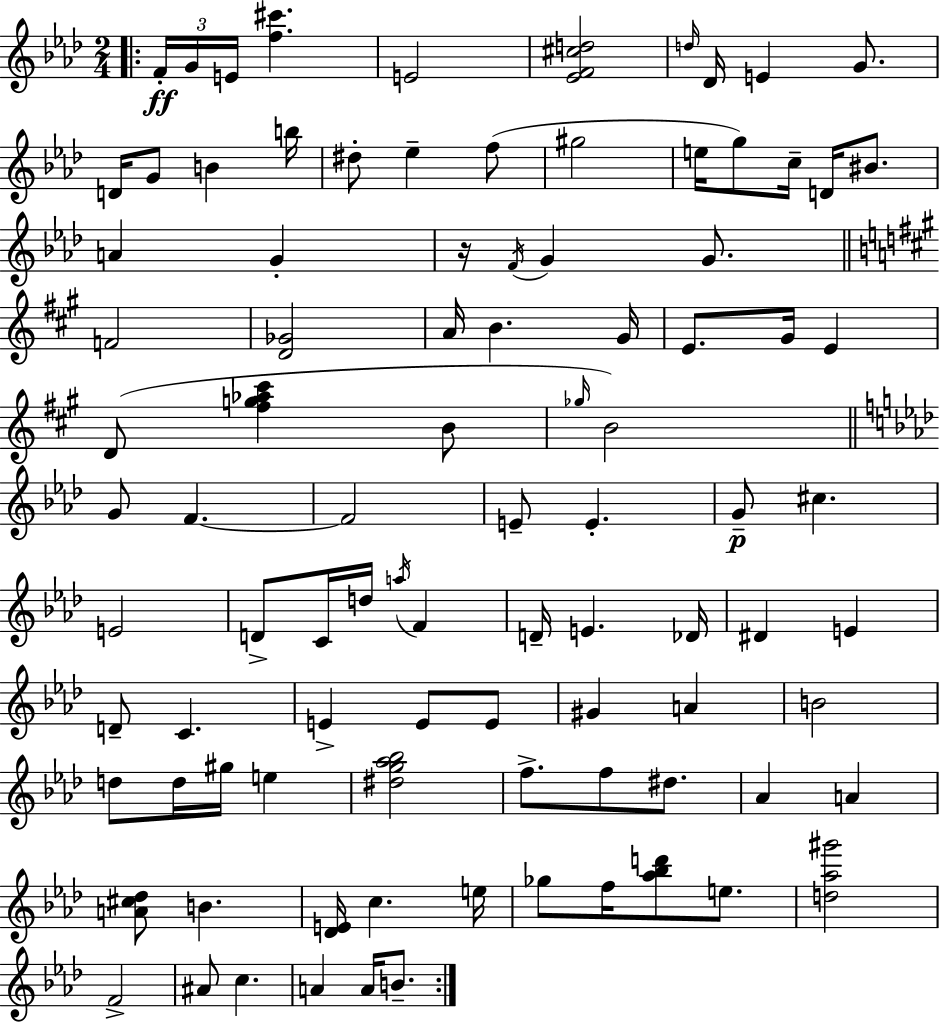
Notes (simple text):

3(F4/s G4/s E4/s) [F5,C#6]/q. E4/h [Eb4,F4,C#5,D5]/h {D5/s} Db4/s E4/q G4/e. D4/s G4/e B4/q B5/s D#5/e Eb5/q F5/e G#5/h E5/s G5/e C5/s D4/s B#4/e. A4/q G4/q R/s {F4/s} G4/q G4/e. F4/h [D4,Gb4]/h A4/s B4/q. G#4/s E4/e. G#4/s E4/q D4/e [F#5,G5,Ab5,C#6]/q B4/e {Gb5/s} B4/h G4/e F4/q. F4/h E4/e E4/q. G4/e C#5/q. E4/h D4/e C4/s D5/s {A5/s} F4/q D4/s E4/q. Db4/s D#4/q E4/q D4/e C4/q. E4/q E4/e E4/e G#4/q A4/q B4/h D5/e D5/s G#5/s E5/q [D#5,G5,Ab5,Bb5]/h F5/e. F5/e D#5/e. Ab4/q A4/q [A4,C#5,Db5]/e B4/q. [Db4,E4]/s C5/q. E5/s Gb5/e F5/s [Ab5,Bb5,D6]/e E5/e. [D5,Ab5,G#6]/h F4/h A#4/e C5/q. A4/q A4/s B4/e.